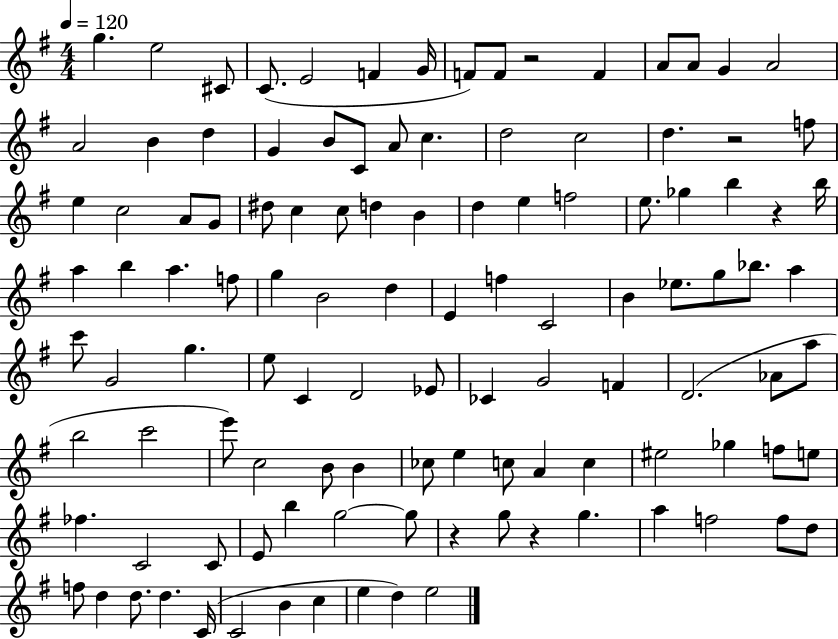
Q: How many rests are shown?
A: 5